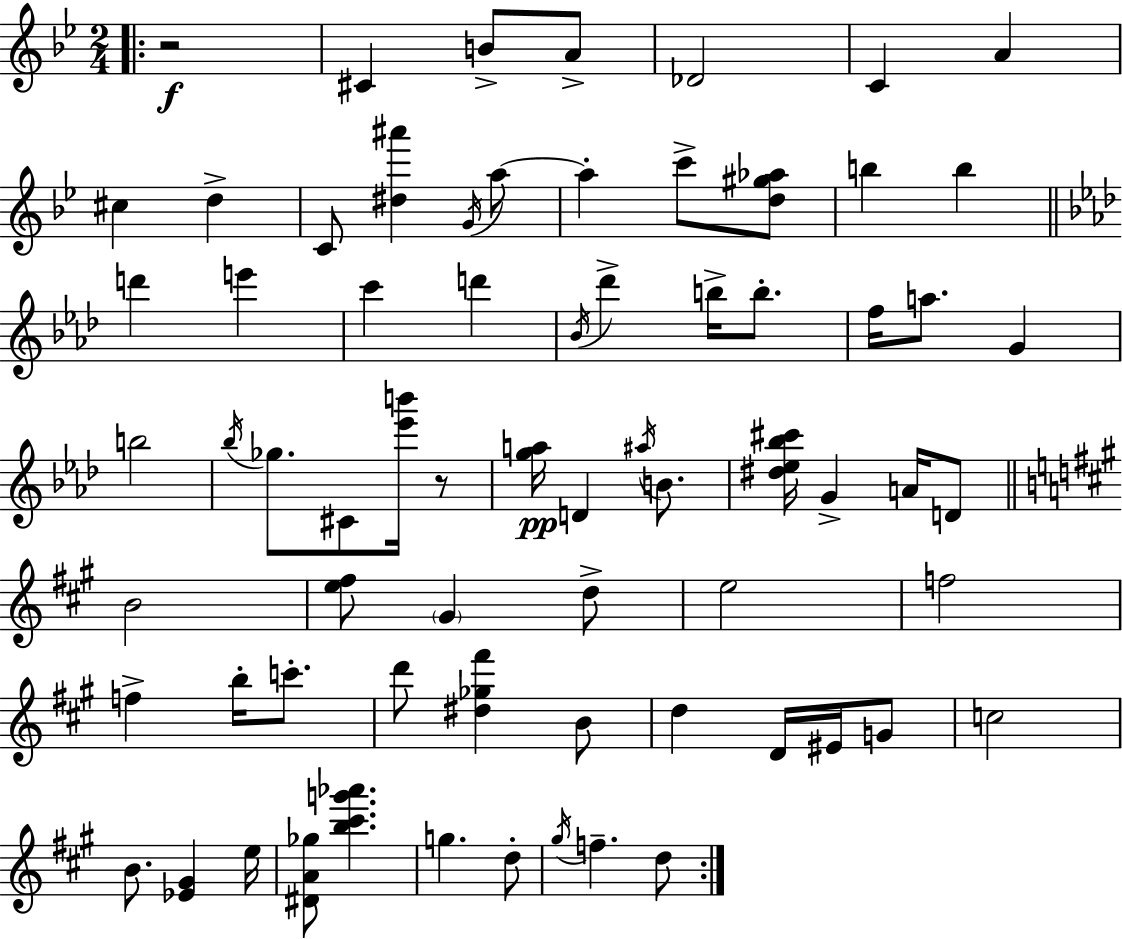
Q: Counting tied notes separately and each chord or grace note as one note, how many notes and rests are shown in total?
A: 70